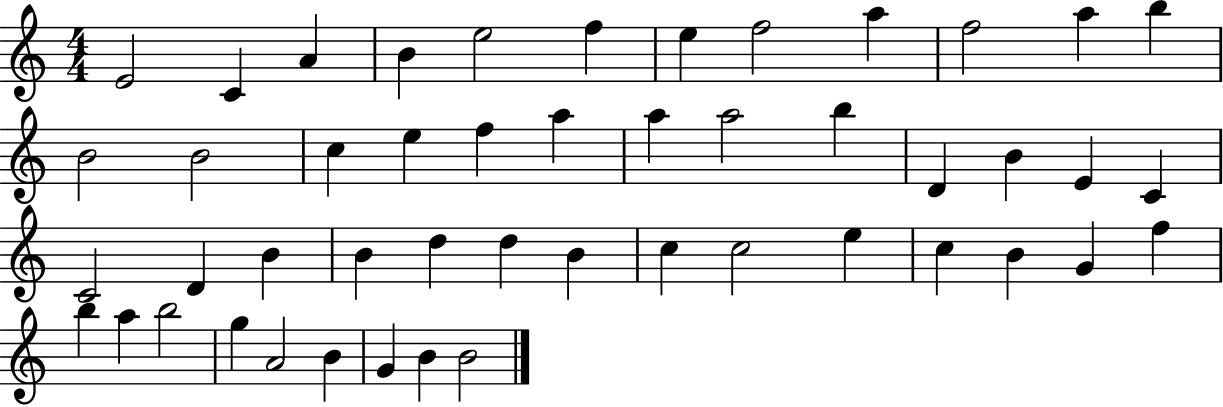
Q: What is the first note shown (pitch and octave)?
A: E4